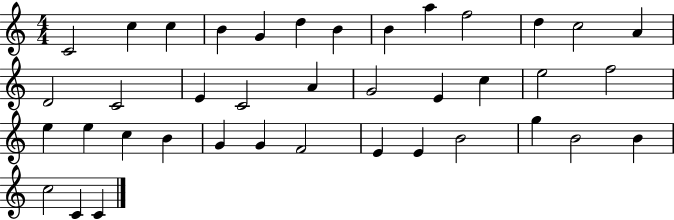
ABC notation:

X:1
T:
M:4/4
L:1/8
K:C
C4 c2 c2 | B2 G2 d2 B2 | B2 a2 f4 | d2 c4 A2 |
D4 C4 | E2 C4 A2 | G4 E2 c2 | e4 f4 |
e2 e2 c2 B2 | G2 G2 F4 | E2 E2 B4 | g2 B4 B2 |
c4 C2 C2 |]